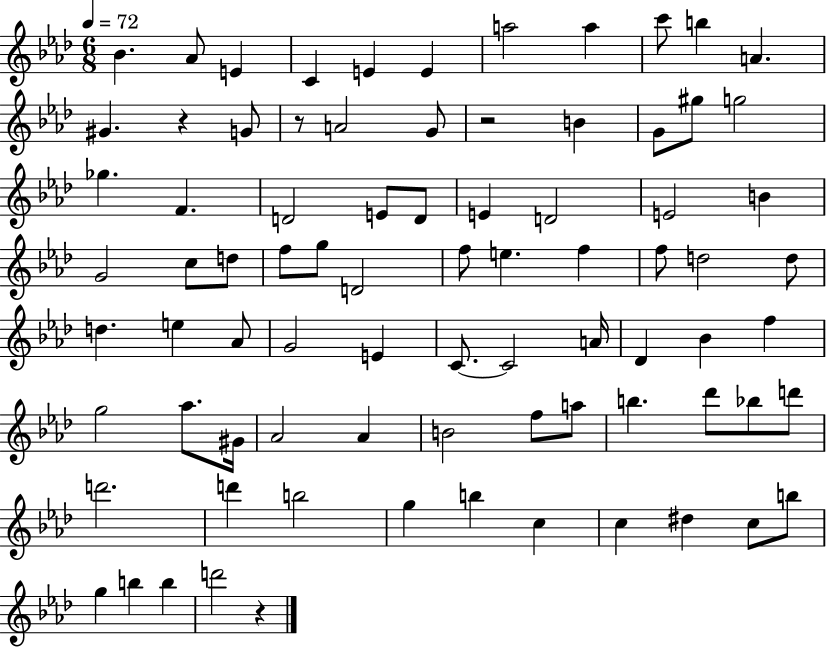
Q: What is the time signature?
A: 6/8